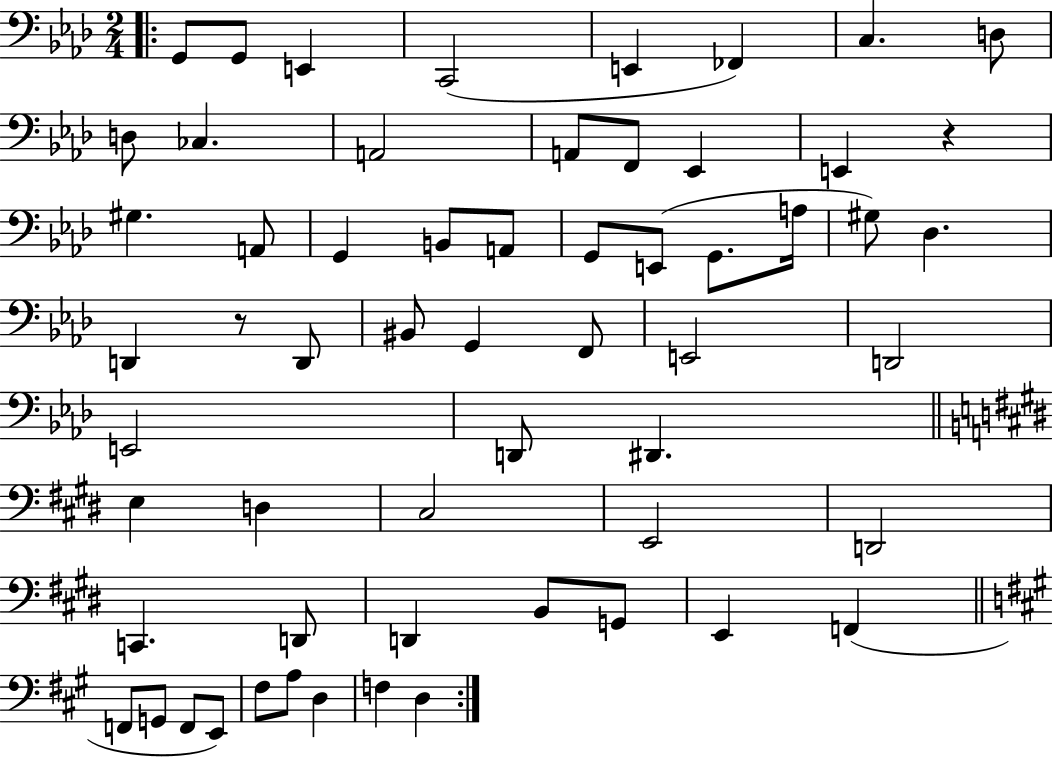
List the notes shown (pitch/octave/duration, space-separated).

G2/e G2/e E2/q C2/h E2/q Fb2/q C3/q. D3/e D3/e Cb3/q. A2/h A2/e F2/e Eb2/q E2/q R/q G#3/q. A2/e G2/q B2/e A2/e G2/e E2/e G2/e. A3/s G#3/e Db3/q. D2/q R/e D2/e B#2/e G2/q F2/e E2/h D2/h E2/h D2/e D#2/q. E3/q D3/q C#3/h E2/h D2/h C2/q. D2/e D2/q B2/e G2/e E2/q F2/q F2/e G2/e F2/e E2/e F#3/e A3/e D3/q F3/q D3/q